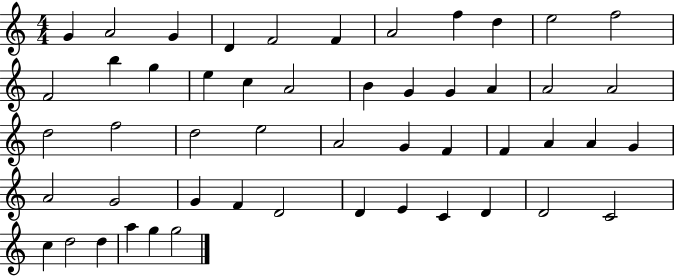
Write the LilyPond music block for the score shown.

{
  \clef treble
  \numericTimeSignature
  \time 4/4
  \key c \major
  g'4 a'2 g'4 | d'4 f'2 f'4 | a'2 f''4 d''4 | e''2 f''2 | \break f'2 b''4 g''4 | e''4 c''4 a'2 | b'4 g'4 g'4 a'4 | a'2 a'2 | \break d''2 f''2 | d''2 e''2 | a'2 g'4 f'4 | f'4 a'4 a'4 g'4 | \break a'2 g'2 | g'4 f'4 d'2 | d'4 e'4 c'4 d'4 | d'2 c'2 | \break c''4 d''2 d''4 | a''4 g''4 g''2 | \bar "|."
}